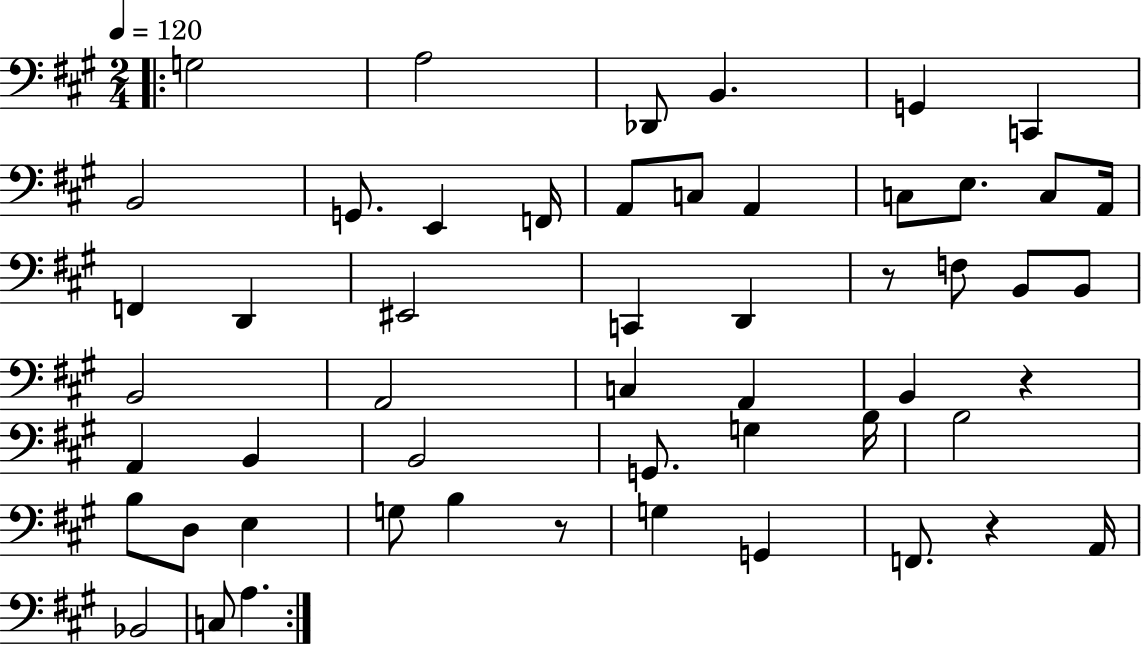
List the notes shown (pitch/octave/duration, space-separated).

G3/h A3/h Db2/e B2/q. G2/q C2/q B2/h G2/e. E2/q F2/s A2/e C3/e A2/q C3/e E3/e. C3/e A2/s F2/q D2/q E#2/h C2/q D2/q R/e F3/e B2/e B2/e B2/h A2/h C3/q A2/q B2/q R/q A2/q B2/q B2/h G2/e. G3/q B3/s B3/h B3/e D3/e E3/q G3/e B3/q R/e G3/q G2/q F2/e. R/q A2/s Bb2/h C3/e A3/q.